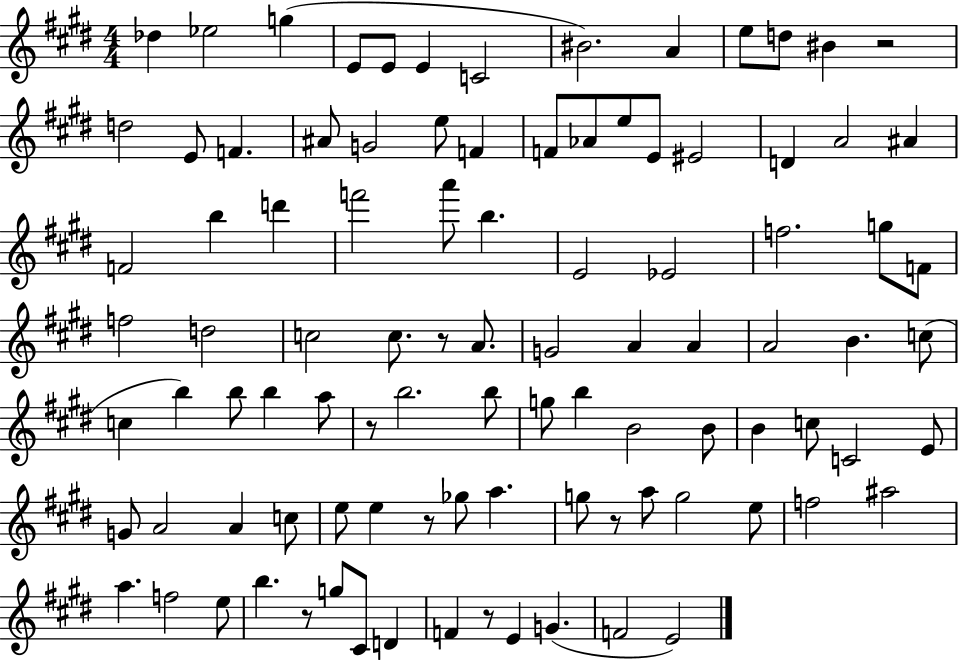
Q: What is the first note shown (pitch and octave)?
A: Db5